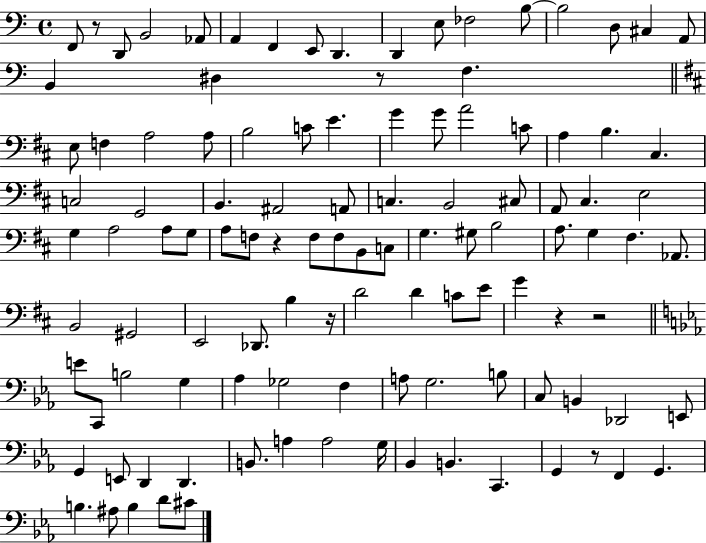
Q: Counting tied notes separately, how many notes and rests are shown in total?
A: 111